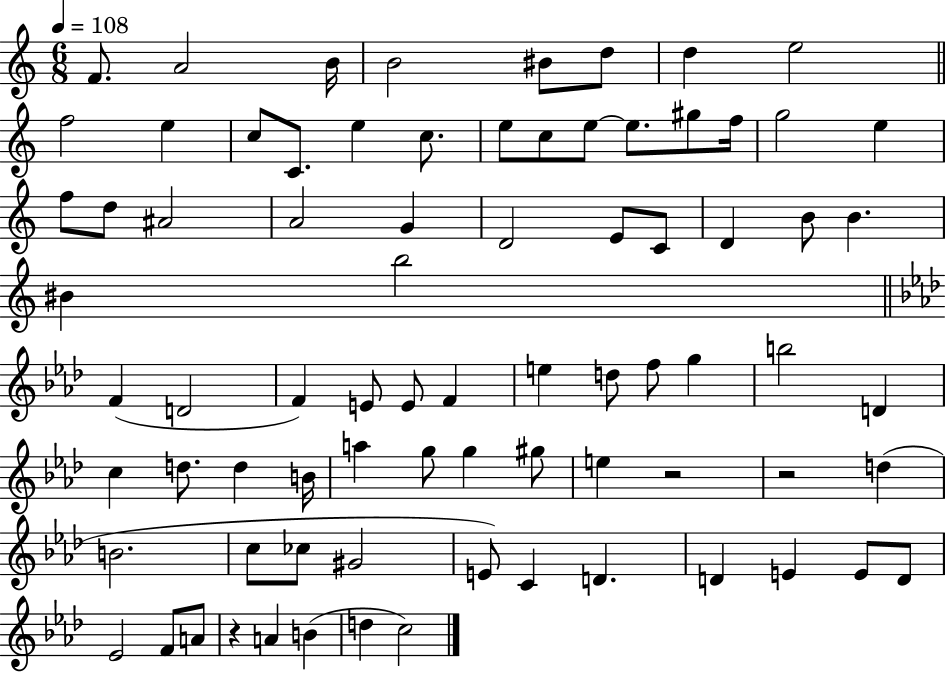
{
  \clef treble
  \numericTimeSignature
  \time 6/8
  \key c \major
  \tempo 4 = 108
  f'8. a'2 b'16 | b'2 bis'8 d''8 | d''4 e''2 | \bar "||" \break \key c \major f''2 e''4 | c''8 c'8. e''4 c''8. | e''8 c''8 e''8~ e''8. gis''8 f''16 | g''2 e''4 | \break f''8 d''8 ais'2 | a'2 g'4 | d'2 e'8 c'8 | d'4 b'8 b'4. | \break bis'4 b''2 | \bar "||" \break \key f \minor f'4( d'2 | f'4) e'8 e'8 f'4 | e''4 d''8 f''8 g''4 | b''2 d'4 | \break c''4 d''8. d''4 b'16 | a''4 g''8 g''4 gis''8 | e''4 r2 | r2 d''4( | \break b'2. | c''8 ces''8 gis'2 | e'8) c'4 d'4. | d'4 e'4 e'8 d'8 | \break ees'2 f'8 a'8 | r4 a'4 b'4( | d''4 c''2) | \bar "|."
}